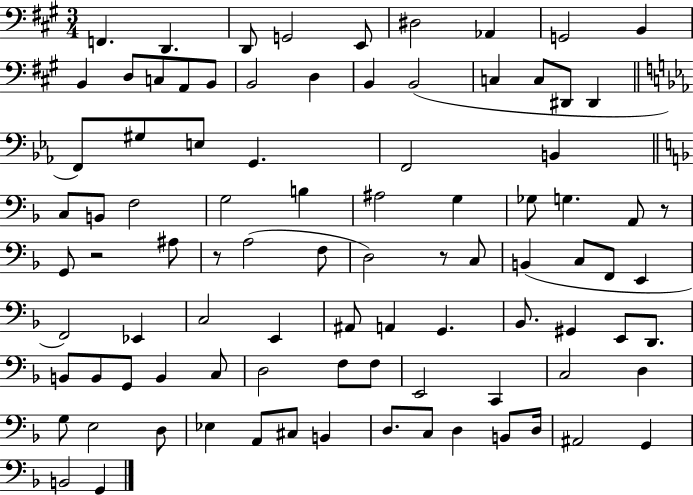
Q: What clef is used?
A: bass